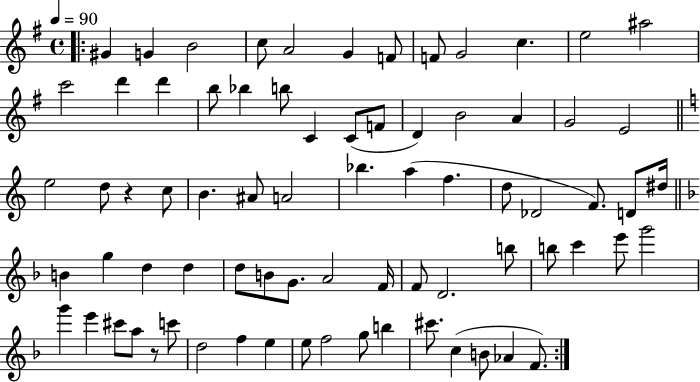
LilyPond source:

{
  \clef treble
  \time 4/4
  \defaultTimeSignature
  \key g \major
  \tempo 4 = 90
  \repeat volta 2 { \bar ".|:" gis'4 g'4 b'2 | c''8 a'2 g'4 f'8 | f'8 g'2 c''4. | e''2 ais''2 | \break c'''2 d'''4 d'''4 | b''8 bes''4 b''8 c'4 c'8( f'8 | d'4) b'2 a'4 | g'2 e'2 | \break \bar "||" \break \key c \major e''2 d''8 r4 c''8 | b'4. ais'8 a'2 | bes''4. a''4( f''4. | d''8 des'2 f'8.) d'8 dis''16 | \break \bar "||" \break \key d \minor b'4 g''4 d''4 d''4 | d''8 b'8 g'8. a'2 f'16 | f'8 d'2. b''8 | b''8 c'''4 e'''8 g'''2 | \break g'''4 e'''4 cis'''8 a''8 r8 c'''8 | d''2 f''4 e''4 | e''8 f''2 g''8 b''4 | cis'''8. c''4( b'8 aes'4 f'8.) | \break }
}